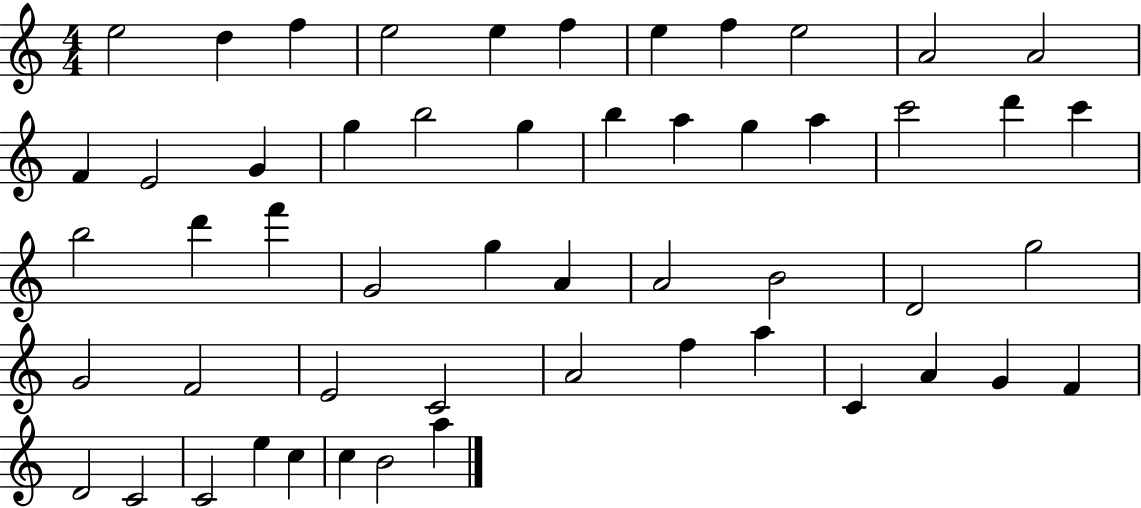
{
  \clef treble
  \numericTimeSignature
  \time 4/4
  \key c \major
  e''2 d''4 f''4 | e''2 e''4 f''4 | e''4 f''4 e''2 | a'2 a'2 | \break f'4 e'2 g'4 | g''4 b''2 g''4 | b''4 a''4 g''4 a''4 | c'''2 d'''4 c'''4 | \break b''2 d'''4 f'''4 | g'2 g''4 a'4 | a'2 b'2 | d'2 g''2 | \break g'2 f'2 | e'2 c'2 | a'2 f''4 a''4 | c'4 a'4 g'4 f'4 | \break d'2 c'2 | c'2 e''4 c''4 | c''4 b'2 a''4 | \bar "|."
}